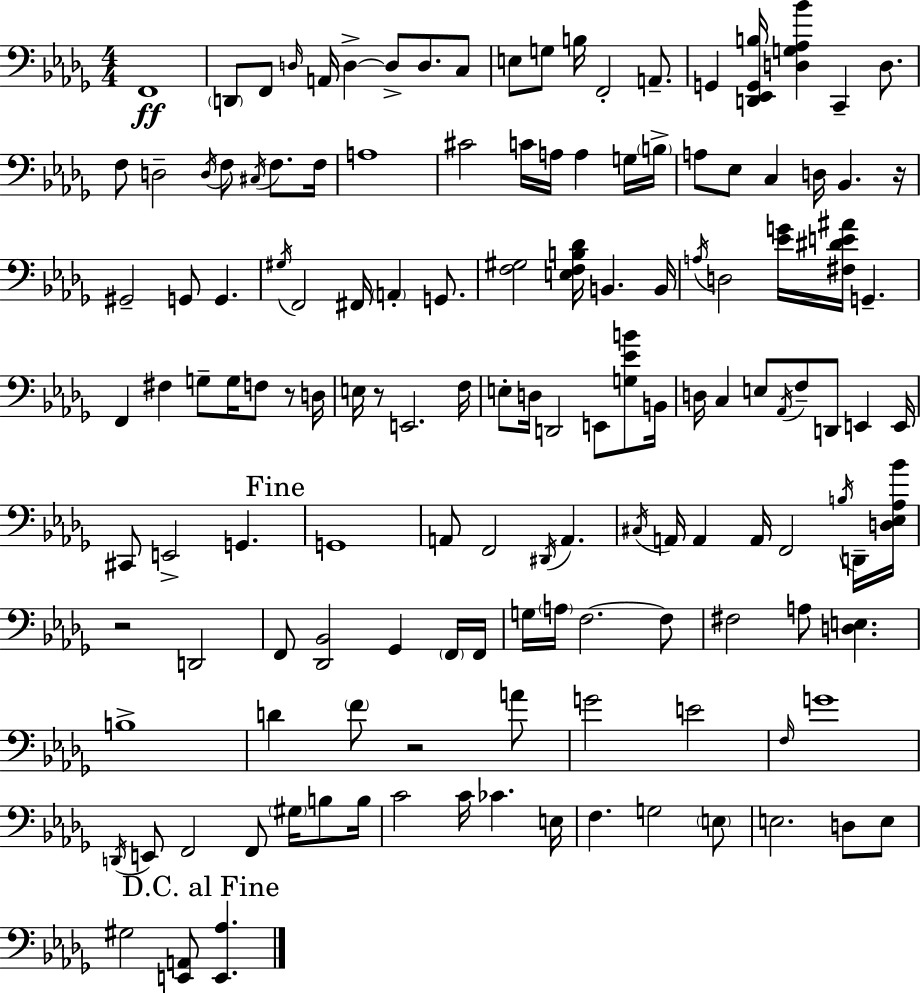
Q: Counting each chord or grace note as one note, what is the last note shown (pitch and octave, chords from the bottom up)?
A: [E2,Ab3]